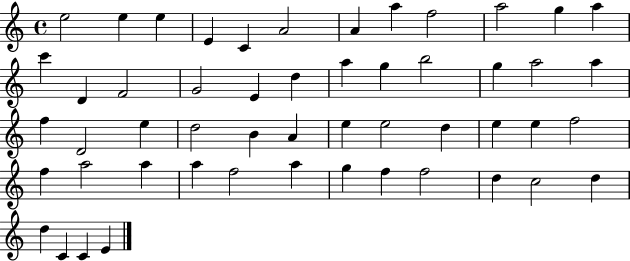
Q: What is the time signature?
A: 4/4